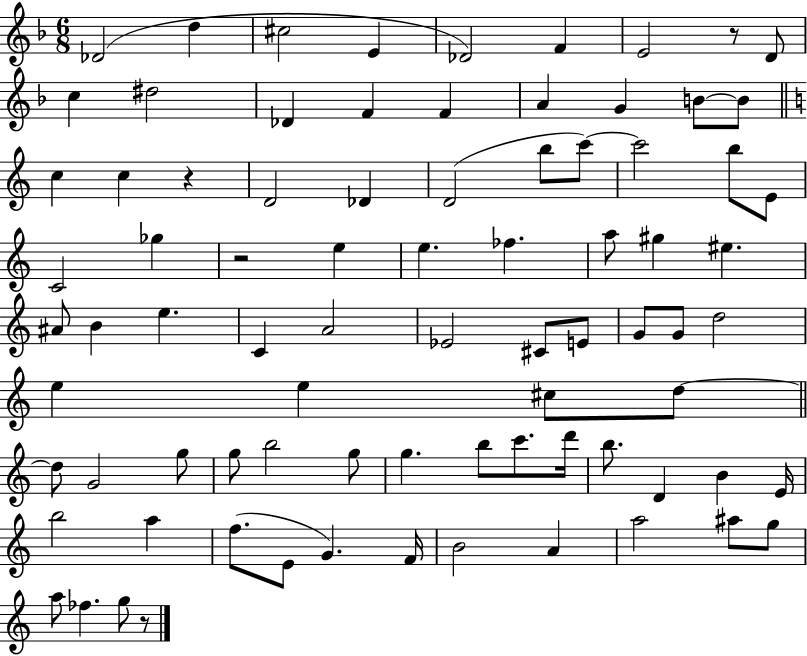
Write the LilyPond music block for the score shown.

{
  \clef treble
  \numericTimeSignature
  \time 6/8
  \key f \major
  des'2( d''4 | cis''2 e'4 | des'2) f'4 | e'2 r8 d'8 | \break c''4 dis''2 | des'4 f'4 f'4 | a'4 g'4 b'8~ b'8 | \bar "||" \break \key a \minor c''4 c''4 r4 | d'2 des'4 | d'2( b''8 c'''8~) | c'''2 b''8 e'8 | \break c'2 ges''4 | r2 e''4 | e''4. fes''4. | a''8 gis''4 eis''4. | \break ais'8 b'4 e''4. | c'4 a'2 | ees'2 cis'8 e'8 | g'8 g'8 d''2 | \break e''4 e''4 cis''8 d''8~ | \bar "||" \break \key c \major d''8 g'2 g''8 | g''8 b''2 g''8 | g''4. b''8 c'''8. d'''16 | b''8. d'4 b'4 e'16 | \break b''2 a''4 | f''8.( e'8 g'4.) f'16 | b'2 a'4 | a''2 ais''8 g''8 | \break a''8 fes''4. g''8 r8 | \bar "|."
}